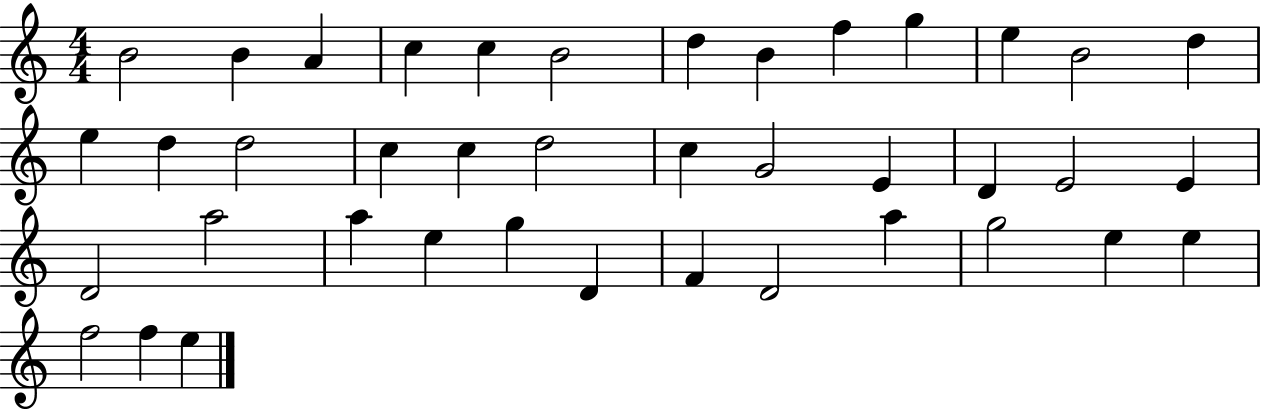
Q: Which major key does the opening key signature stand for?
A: C major